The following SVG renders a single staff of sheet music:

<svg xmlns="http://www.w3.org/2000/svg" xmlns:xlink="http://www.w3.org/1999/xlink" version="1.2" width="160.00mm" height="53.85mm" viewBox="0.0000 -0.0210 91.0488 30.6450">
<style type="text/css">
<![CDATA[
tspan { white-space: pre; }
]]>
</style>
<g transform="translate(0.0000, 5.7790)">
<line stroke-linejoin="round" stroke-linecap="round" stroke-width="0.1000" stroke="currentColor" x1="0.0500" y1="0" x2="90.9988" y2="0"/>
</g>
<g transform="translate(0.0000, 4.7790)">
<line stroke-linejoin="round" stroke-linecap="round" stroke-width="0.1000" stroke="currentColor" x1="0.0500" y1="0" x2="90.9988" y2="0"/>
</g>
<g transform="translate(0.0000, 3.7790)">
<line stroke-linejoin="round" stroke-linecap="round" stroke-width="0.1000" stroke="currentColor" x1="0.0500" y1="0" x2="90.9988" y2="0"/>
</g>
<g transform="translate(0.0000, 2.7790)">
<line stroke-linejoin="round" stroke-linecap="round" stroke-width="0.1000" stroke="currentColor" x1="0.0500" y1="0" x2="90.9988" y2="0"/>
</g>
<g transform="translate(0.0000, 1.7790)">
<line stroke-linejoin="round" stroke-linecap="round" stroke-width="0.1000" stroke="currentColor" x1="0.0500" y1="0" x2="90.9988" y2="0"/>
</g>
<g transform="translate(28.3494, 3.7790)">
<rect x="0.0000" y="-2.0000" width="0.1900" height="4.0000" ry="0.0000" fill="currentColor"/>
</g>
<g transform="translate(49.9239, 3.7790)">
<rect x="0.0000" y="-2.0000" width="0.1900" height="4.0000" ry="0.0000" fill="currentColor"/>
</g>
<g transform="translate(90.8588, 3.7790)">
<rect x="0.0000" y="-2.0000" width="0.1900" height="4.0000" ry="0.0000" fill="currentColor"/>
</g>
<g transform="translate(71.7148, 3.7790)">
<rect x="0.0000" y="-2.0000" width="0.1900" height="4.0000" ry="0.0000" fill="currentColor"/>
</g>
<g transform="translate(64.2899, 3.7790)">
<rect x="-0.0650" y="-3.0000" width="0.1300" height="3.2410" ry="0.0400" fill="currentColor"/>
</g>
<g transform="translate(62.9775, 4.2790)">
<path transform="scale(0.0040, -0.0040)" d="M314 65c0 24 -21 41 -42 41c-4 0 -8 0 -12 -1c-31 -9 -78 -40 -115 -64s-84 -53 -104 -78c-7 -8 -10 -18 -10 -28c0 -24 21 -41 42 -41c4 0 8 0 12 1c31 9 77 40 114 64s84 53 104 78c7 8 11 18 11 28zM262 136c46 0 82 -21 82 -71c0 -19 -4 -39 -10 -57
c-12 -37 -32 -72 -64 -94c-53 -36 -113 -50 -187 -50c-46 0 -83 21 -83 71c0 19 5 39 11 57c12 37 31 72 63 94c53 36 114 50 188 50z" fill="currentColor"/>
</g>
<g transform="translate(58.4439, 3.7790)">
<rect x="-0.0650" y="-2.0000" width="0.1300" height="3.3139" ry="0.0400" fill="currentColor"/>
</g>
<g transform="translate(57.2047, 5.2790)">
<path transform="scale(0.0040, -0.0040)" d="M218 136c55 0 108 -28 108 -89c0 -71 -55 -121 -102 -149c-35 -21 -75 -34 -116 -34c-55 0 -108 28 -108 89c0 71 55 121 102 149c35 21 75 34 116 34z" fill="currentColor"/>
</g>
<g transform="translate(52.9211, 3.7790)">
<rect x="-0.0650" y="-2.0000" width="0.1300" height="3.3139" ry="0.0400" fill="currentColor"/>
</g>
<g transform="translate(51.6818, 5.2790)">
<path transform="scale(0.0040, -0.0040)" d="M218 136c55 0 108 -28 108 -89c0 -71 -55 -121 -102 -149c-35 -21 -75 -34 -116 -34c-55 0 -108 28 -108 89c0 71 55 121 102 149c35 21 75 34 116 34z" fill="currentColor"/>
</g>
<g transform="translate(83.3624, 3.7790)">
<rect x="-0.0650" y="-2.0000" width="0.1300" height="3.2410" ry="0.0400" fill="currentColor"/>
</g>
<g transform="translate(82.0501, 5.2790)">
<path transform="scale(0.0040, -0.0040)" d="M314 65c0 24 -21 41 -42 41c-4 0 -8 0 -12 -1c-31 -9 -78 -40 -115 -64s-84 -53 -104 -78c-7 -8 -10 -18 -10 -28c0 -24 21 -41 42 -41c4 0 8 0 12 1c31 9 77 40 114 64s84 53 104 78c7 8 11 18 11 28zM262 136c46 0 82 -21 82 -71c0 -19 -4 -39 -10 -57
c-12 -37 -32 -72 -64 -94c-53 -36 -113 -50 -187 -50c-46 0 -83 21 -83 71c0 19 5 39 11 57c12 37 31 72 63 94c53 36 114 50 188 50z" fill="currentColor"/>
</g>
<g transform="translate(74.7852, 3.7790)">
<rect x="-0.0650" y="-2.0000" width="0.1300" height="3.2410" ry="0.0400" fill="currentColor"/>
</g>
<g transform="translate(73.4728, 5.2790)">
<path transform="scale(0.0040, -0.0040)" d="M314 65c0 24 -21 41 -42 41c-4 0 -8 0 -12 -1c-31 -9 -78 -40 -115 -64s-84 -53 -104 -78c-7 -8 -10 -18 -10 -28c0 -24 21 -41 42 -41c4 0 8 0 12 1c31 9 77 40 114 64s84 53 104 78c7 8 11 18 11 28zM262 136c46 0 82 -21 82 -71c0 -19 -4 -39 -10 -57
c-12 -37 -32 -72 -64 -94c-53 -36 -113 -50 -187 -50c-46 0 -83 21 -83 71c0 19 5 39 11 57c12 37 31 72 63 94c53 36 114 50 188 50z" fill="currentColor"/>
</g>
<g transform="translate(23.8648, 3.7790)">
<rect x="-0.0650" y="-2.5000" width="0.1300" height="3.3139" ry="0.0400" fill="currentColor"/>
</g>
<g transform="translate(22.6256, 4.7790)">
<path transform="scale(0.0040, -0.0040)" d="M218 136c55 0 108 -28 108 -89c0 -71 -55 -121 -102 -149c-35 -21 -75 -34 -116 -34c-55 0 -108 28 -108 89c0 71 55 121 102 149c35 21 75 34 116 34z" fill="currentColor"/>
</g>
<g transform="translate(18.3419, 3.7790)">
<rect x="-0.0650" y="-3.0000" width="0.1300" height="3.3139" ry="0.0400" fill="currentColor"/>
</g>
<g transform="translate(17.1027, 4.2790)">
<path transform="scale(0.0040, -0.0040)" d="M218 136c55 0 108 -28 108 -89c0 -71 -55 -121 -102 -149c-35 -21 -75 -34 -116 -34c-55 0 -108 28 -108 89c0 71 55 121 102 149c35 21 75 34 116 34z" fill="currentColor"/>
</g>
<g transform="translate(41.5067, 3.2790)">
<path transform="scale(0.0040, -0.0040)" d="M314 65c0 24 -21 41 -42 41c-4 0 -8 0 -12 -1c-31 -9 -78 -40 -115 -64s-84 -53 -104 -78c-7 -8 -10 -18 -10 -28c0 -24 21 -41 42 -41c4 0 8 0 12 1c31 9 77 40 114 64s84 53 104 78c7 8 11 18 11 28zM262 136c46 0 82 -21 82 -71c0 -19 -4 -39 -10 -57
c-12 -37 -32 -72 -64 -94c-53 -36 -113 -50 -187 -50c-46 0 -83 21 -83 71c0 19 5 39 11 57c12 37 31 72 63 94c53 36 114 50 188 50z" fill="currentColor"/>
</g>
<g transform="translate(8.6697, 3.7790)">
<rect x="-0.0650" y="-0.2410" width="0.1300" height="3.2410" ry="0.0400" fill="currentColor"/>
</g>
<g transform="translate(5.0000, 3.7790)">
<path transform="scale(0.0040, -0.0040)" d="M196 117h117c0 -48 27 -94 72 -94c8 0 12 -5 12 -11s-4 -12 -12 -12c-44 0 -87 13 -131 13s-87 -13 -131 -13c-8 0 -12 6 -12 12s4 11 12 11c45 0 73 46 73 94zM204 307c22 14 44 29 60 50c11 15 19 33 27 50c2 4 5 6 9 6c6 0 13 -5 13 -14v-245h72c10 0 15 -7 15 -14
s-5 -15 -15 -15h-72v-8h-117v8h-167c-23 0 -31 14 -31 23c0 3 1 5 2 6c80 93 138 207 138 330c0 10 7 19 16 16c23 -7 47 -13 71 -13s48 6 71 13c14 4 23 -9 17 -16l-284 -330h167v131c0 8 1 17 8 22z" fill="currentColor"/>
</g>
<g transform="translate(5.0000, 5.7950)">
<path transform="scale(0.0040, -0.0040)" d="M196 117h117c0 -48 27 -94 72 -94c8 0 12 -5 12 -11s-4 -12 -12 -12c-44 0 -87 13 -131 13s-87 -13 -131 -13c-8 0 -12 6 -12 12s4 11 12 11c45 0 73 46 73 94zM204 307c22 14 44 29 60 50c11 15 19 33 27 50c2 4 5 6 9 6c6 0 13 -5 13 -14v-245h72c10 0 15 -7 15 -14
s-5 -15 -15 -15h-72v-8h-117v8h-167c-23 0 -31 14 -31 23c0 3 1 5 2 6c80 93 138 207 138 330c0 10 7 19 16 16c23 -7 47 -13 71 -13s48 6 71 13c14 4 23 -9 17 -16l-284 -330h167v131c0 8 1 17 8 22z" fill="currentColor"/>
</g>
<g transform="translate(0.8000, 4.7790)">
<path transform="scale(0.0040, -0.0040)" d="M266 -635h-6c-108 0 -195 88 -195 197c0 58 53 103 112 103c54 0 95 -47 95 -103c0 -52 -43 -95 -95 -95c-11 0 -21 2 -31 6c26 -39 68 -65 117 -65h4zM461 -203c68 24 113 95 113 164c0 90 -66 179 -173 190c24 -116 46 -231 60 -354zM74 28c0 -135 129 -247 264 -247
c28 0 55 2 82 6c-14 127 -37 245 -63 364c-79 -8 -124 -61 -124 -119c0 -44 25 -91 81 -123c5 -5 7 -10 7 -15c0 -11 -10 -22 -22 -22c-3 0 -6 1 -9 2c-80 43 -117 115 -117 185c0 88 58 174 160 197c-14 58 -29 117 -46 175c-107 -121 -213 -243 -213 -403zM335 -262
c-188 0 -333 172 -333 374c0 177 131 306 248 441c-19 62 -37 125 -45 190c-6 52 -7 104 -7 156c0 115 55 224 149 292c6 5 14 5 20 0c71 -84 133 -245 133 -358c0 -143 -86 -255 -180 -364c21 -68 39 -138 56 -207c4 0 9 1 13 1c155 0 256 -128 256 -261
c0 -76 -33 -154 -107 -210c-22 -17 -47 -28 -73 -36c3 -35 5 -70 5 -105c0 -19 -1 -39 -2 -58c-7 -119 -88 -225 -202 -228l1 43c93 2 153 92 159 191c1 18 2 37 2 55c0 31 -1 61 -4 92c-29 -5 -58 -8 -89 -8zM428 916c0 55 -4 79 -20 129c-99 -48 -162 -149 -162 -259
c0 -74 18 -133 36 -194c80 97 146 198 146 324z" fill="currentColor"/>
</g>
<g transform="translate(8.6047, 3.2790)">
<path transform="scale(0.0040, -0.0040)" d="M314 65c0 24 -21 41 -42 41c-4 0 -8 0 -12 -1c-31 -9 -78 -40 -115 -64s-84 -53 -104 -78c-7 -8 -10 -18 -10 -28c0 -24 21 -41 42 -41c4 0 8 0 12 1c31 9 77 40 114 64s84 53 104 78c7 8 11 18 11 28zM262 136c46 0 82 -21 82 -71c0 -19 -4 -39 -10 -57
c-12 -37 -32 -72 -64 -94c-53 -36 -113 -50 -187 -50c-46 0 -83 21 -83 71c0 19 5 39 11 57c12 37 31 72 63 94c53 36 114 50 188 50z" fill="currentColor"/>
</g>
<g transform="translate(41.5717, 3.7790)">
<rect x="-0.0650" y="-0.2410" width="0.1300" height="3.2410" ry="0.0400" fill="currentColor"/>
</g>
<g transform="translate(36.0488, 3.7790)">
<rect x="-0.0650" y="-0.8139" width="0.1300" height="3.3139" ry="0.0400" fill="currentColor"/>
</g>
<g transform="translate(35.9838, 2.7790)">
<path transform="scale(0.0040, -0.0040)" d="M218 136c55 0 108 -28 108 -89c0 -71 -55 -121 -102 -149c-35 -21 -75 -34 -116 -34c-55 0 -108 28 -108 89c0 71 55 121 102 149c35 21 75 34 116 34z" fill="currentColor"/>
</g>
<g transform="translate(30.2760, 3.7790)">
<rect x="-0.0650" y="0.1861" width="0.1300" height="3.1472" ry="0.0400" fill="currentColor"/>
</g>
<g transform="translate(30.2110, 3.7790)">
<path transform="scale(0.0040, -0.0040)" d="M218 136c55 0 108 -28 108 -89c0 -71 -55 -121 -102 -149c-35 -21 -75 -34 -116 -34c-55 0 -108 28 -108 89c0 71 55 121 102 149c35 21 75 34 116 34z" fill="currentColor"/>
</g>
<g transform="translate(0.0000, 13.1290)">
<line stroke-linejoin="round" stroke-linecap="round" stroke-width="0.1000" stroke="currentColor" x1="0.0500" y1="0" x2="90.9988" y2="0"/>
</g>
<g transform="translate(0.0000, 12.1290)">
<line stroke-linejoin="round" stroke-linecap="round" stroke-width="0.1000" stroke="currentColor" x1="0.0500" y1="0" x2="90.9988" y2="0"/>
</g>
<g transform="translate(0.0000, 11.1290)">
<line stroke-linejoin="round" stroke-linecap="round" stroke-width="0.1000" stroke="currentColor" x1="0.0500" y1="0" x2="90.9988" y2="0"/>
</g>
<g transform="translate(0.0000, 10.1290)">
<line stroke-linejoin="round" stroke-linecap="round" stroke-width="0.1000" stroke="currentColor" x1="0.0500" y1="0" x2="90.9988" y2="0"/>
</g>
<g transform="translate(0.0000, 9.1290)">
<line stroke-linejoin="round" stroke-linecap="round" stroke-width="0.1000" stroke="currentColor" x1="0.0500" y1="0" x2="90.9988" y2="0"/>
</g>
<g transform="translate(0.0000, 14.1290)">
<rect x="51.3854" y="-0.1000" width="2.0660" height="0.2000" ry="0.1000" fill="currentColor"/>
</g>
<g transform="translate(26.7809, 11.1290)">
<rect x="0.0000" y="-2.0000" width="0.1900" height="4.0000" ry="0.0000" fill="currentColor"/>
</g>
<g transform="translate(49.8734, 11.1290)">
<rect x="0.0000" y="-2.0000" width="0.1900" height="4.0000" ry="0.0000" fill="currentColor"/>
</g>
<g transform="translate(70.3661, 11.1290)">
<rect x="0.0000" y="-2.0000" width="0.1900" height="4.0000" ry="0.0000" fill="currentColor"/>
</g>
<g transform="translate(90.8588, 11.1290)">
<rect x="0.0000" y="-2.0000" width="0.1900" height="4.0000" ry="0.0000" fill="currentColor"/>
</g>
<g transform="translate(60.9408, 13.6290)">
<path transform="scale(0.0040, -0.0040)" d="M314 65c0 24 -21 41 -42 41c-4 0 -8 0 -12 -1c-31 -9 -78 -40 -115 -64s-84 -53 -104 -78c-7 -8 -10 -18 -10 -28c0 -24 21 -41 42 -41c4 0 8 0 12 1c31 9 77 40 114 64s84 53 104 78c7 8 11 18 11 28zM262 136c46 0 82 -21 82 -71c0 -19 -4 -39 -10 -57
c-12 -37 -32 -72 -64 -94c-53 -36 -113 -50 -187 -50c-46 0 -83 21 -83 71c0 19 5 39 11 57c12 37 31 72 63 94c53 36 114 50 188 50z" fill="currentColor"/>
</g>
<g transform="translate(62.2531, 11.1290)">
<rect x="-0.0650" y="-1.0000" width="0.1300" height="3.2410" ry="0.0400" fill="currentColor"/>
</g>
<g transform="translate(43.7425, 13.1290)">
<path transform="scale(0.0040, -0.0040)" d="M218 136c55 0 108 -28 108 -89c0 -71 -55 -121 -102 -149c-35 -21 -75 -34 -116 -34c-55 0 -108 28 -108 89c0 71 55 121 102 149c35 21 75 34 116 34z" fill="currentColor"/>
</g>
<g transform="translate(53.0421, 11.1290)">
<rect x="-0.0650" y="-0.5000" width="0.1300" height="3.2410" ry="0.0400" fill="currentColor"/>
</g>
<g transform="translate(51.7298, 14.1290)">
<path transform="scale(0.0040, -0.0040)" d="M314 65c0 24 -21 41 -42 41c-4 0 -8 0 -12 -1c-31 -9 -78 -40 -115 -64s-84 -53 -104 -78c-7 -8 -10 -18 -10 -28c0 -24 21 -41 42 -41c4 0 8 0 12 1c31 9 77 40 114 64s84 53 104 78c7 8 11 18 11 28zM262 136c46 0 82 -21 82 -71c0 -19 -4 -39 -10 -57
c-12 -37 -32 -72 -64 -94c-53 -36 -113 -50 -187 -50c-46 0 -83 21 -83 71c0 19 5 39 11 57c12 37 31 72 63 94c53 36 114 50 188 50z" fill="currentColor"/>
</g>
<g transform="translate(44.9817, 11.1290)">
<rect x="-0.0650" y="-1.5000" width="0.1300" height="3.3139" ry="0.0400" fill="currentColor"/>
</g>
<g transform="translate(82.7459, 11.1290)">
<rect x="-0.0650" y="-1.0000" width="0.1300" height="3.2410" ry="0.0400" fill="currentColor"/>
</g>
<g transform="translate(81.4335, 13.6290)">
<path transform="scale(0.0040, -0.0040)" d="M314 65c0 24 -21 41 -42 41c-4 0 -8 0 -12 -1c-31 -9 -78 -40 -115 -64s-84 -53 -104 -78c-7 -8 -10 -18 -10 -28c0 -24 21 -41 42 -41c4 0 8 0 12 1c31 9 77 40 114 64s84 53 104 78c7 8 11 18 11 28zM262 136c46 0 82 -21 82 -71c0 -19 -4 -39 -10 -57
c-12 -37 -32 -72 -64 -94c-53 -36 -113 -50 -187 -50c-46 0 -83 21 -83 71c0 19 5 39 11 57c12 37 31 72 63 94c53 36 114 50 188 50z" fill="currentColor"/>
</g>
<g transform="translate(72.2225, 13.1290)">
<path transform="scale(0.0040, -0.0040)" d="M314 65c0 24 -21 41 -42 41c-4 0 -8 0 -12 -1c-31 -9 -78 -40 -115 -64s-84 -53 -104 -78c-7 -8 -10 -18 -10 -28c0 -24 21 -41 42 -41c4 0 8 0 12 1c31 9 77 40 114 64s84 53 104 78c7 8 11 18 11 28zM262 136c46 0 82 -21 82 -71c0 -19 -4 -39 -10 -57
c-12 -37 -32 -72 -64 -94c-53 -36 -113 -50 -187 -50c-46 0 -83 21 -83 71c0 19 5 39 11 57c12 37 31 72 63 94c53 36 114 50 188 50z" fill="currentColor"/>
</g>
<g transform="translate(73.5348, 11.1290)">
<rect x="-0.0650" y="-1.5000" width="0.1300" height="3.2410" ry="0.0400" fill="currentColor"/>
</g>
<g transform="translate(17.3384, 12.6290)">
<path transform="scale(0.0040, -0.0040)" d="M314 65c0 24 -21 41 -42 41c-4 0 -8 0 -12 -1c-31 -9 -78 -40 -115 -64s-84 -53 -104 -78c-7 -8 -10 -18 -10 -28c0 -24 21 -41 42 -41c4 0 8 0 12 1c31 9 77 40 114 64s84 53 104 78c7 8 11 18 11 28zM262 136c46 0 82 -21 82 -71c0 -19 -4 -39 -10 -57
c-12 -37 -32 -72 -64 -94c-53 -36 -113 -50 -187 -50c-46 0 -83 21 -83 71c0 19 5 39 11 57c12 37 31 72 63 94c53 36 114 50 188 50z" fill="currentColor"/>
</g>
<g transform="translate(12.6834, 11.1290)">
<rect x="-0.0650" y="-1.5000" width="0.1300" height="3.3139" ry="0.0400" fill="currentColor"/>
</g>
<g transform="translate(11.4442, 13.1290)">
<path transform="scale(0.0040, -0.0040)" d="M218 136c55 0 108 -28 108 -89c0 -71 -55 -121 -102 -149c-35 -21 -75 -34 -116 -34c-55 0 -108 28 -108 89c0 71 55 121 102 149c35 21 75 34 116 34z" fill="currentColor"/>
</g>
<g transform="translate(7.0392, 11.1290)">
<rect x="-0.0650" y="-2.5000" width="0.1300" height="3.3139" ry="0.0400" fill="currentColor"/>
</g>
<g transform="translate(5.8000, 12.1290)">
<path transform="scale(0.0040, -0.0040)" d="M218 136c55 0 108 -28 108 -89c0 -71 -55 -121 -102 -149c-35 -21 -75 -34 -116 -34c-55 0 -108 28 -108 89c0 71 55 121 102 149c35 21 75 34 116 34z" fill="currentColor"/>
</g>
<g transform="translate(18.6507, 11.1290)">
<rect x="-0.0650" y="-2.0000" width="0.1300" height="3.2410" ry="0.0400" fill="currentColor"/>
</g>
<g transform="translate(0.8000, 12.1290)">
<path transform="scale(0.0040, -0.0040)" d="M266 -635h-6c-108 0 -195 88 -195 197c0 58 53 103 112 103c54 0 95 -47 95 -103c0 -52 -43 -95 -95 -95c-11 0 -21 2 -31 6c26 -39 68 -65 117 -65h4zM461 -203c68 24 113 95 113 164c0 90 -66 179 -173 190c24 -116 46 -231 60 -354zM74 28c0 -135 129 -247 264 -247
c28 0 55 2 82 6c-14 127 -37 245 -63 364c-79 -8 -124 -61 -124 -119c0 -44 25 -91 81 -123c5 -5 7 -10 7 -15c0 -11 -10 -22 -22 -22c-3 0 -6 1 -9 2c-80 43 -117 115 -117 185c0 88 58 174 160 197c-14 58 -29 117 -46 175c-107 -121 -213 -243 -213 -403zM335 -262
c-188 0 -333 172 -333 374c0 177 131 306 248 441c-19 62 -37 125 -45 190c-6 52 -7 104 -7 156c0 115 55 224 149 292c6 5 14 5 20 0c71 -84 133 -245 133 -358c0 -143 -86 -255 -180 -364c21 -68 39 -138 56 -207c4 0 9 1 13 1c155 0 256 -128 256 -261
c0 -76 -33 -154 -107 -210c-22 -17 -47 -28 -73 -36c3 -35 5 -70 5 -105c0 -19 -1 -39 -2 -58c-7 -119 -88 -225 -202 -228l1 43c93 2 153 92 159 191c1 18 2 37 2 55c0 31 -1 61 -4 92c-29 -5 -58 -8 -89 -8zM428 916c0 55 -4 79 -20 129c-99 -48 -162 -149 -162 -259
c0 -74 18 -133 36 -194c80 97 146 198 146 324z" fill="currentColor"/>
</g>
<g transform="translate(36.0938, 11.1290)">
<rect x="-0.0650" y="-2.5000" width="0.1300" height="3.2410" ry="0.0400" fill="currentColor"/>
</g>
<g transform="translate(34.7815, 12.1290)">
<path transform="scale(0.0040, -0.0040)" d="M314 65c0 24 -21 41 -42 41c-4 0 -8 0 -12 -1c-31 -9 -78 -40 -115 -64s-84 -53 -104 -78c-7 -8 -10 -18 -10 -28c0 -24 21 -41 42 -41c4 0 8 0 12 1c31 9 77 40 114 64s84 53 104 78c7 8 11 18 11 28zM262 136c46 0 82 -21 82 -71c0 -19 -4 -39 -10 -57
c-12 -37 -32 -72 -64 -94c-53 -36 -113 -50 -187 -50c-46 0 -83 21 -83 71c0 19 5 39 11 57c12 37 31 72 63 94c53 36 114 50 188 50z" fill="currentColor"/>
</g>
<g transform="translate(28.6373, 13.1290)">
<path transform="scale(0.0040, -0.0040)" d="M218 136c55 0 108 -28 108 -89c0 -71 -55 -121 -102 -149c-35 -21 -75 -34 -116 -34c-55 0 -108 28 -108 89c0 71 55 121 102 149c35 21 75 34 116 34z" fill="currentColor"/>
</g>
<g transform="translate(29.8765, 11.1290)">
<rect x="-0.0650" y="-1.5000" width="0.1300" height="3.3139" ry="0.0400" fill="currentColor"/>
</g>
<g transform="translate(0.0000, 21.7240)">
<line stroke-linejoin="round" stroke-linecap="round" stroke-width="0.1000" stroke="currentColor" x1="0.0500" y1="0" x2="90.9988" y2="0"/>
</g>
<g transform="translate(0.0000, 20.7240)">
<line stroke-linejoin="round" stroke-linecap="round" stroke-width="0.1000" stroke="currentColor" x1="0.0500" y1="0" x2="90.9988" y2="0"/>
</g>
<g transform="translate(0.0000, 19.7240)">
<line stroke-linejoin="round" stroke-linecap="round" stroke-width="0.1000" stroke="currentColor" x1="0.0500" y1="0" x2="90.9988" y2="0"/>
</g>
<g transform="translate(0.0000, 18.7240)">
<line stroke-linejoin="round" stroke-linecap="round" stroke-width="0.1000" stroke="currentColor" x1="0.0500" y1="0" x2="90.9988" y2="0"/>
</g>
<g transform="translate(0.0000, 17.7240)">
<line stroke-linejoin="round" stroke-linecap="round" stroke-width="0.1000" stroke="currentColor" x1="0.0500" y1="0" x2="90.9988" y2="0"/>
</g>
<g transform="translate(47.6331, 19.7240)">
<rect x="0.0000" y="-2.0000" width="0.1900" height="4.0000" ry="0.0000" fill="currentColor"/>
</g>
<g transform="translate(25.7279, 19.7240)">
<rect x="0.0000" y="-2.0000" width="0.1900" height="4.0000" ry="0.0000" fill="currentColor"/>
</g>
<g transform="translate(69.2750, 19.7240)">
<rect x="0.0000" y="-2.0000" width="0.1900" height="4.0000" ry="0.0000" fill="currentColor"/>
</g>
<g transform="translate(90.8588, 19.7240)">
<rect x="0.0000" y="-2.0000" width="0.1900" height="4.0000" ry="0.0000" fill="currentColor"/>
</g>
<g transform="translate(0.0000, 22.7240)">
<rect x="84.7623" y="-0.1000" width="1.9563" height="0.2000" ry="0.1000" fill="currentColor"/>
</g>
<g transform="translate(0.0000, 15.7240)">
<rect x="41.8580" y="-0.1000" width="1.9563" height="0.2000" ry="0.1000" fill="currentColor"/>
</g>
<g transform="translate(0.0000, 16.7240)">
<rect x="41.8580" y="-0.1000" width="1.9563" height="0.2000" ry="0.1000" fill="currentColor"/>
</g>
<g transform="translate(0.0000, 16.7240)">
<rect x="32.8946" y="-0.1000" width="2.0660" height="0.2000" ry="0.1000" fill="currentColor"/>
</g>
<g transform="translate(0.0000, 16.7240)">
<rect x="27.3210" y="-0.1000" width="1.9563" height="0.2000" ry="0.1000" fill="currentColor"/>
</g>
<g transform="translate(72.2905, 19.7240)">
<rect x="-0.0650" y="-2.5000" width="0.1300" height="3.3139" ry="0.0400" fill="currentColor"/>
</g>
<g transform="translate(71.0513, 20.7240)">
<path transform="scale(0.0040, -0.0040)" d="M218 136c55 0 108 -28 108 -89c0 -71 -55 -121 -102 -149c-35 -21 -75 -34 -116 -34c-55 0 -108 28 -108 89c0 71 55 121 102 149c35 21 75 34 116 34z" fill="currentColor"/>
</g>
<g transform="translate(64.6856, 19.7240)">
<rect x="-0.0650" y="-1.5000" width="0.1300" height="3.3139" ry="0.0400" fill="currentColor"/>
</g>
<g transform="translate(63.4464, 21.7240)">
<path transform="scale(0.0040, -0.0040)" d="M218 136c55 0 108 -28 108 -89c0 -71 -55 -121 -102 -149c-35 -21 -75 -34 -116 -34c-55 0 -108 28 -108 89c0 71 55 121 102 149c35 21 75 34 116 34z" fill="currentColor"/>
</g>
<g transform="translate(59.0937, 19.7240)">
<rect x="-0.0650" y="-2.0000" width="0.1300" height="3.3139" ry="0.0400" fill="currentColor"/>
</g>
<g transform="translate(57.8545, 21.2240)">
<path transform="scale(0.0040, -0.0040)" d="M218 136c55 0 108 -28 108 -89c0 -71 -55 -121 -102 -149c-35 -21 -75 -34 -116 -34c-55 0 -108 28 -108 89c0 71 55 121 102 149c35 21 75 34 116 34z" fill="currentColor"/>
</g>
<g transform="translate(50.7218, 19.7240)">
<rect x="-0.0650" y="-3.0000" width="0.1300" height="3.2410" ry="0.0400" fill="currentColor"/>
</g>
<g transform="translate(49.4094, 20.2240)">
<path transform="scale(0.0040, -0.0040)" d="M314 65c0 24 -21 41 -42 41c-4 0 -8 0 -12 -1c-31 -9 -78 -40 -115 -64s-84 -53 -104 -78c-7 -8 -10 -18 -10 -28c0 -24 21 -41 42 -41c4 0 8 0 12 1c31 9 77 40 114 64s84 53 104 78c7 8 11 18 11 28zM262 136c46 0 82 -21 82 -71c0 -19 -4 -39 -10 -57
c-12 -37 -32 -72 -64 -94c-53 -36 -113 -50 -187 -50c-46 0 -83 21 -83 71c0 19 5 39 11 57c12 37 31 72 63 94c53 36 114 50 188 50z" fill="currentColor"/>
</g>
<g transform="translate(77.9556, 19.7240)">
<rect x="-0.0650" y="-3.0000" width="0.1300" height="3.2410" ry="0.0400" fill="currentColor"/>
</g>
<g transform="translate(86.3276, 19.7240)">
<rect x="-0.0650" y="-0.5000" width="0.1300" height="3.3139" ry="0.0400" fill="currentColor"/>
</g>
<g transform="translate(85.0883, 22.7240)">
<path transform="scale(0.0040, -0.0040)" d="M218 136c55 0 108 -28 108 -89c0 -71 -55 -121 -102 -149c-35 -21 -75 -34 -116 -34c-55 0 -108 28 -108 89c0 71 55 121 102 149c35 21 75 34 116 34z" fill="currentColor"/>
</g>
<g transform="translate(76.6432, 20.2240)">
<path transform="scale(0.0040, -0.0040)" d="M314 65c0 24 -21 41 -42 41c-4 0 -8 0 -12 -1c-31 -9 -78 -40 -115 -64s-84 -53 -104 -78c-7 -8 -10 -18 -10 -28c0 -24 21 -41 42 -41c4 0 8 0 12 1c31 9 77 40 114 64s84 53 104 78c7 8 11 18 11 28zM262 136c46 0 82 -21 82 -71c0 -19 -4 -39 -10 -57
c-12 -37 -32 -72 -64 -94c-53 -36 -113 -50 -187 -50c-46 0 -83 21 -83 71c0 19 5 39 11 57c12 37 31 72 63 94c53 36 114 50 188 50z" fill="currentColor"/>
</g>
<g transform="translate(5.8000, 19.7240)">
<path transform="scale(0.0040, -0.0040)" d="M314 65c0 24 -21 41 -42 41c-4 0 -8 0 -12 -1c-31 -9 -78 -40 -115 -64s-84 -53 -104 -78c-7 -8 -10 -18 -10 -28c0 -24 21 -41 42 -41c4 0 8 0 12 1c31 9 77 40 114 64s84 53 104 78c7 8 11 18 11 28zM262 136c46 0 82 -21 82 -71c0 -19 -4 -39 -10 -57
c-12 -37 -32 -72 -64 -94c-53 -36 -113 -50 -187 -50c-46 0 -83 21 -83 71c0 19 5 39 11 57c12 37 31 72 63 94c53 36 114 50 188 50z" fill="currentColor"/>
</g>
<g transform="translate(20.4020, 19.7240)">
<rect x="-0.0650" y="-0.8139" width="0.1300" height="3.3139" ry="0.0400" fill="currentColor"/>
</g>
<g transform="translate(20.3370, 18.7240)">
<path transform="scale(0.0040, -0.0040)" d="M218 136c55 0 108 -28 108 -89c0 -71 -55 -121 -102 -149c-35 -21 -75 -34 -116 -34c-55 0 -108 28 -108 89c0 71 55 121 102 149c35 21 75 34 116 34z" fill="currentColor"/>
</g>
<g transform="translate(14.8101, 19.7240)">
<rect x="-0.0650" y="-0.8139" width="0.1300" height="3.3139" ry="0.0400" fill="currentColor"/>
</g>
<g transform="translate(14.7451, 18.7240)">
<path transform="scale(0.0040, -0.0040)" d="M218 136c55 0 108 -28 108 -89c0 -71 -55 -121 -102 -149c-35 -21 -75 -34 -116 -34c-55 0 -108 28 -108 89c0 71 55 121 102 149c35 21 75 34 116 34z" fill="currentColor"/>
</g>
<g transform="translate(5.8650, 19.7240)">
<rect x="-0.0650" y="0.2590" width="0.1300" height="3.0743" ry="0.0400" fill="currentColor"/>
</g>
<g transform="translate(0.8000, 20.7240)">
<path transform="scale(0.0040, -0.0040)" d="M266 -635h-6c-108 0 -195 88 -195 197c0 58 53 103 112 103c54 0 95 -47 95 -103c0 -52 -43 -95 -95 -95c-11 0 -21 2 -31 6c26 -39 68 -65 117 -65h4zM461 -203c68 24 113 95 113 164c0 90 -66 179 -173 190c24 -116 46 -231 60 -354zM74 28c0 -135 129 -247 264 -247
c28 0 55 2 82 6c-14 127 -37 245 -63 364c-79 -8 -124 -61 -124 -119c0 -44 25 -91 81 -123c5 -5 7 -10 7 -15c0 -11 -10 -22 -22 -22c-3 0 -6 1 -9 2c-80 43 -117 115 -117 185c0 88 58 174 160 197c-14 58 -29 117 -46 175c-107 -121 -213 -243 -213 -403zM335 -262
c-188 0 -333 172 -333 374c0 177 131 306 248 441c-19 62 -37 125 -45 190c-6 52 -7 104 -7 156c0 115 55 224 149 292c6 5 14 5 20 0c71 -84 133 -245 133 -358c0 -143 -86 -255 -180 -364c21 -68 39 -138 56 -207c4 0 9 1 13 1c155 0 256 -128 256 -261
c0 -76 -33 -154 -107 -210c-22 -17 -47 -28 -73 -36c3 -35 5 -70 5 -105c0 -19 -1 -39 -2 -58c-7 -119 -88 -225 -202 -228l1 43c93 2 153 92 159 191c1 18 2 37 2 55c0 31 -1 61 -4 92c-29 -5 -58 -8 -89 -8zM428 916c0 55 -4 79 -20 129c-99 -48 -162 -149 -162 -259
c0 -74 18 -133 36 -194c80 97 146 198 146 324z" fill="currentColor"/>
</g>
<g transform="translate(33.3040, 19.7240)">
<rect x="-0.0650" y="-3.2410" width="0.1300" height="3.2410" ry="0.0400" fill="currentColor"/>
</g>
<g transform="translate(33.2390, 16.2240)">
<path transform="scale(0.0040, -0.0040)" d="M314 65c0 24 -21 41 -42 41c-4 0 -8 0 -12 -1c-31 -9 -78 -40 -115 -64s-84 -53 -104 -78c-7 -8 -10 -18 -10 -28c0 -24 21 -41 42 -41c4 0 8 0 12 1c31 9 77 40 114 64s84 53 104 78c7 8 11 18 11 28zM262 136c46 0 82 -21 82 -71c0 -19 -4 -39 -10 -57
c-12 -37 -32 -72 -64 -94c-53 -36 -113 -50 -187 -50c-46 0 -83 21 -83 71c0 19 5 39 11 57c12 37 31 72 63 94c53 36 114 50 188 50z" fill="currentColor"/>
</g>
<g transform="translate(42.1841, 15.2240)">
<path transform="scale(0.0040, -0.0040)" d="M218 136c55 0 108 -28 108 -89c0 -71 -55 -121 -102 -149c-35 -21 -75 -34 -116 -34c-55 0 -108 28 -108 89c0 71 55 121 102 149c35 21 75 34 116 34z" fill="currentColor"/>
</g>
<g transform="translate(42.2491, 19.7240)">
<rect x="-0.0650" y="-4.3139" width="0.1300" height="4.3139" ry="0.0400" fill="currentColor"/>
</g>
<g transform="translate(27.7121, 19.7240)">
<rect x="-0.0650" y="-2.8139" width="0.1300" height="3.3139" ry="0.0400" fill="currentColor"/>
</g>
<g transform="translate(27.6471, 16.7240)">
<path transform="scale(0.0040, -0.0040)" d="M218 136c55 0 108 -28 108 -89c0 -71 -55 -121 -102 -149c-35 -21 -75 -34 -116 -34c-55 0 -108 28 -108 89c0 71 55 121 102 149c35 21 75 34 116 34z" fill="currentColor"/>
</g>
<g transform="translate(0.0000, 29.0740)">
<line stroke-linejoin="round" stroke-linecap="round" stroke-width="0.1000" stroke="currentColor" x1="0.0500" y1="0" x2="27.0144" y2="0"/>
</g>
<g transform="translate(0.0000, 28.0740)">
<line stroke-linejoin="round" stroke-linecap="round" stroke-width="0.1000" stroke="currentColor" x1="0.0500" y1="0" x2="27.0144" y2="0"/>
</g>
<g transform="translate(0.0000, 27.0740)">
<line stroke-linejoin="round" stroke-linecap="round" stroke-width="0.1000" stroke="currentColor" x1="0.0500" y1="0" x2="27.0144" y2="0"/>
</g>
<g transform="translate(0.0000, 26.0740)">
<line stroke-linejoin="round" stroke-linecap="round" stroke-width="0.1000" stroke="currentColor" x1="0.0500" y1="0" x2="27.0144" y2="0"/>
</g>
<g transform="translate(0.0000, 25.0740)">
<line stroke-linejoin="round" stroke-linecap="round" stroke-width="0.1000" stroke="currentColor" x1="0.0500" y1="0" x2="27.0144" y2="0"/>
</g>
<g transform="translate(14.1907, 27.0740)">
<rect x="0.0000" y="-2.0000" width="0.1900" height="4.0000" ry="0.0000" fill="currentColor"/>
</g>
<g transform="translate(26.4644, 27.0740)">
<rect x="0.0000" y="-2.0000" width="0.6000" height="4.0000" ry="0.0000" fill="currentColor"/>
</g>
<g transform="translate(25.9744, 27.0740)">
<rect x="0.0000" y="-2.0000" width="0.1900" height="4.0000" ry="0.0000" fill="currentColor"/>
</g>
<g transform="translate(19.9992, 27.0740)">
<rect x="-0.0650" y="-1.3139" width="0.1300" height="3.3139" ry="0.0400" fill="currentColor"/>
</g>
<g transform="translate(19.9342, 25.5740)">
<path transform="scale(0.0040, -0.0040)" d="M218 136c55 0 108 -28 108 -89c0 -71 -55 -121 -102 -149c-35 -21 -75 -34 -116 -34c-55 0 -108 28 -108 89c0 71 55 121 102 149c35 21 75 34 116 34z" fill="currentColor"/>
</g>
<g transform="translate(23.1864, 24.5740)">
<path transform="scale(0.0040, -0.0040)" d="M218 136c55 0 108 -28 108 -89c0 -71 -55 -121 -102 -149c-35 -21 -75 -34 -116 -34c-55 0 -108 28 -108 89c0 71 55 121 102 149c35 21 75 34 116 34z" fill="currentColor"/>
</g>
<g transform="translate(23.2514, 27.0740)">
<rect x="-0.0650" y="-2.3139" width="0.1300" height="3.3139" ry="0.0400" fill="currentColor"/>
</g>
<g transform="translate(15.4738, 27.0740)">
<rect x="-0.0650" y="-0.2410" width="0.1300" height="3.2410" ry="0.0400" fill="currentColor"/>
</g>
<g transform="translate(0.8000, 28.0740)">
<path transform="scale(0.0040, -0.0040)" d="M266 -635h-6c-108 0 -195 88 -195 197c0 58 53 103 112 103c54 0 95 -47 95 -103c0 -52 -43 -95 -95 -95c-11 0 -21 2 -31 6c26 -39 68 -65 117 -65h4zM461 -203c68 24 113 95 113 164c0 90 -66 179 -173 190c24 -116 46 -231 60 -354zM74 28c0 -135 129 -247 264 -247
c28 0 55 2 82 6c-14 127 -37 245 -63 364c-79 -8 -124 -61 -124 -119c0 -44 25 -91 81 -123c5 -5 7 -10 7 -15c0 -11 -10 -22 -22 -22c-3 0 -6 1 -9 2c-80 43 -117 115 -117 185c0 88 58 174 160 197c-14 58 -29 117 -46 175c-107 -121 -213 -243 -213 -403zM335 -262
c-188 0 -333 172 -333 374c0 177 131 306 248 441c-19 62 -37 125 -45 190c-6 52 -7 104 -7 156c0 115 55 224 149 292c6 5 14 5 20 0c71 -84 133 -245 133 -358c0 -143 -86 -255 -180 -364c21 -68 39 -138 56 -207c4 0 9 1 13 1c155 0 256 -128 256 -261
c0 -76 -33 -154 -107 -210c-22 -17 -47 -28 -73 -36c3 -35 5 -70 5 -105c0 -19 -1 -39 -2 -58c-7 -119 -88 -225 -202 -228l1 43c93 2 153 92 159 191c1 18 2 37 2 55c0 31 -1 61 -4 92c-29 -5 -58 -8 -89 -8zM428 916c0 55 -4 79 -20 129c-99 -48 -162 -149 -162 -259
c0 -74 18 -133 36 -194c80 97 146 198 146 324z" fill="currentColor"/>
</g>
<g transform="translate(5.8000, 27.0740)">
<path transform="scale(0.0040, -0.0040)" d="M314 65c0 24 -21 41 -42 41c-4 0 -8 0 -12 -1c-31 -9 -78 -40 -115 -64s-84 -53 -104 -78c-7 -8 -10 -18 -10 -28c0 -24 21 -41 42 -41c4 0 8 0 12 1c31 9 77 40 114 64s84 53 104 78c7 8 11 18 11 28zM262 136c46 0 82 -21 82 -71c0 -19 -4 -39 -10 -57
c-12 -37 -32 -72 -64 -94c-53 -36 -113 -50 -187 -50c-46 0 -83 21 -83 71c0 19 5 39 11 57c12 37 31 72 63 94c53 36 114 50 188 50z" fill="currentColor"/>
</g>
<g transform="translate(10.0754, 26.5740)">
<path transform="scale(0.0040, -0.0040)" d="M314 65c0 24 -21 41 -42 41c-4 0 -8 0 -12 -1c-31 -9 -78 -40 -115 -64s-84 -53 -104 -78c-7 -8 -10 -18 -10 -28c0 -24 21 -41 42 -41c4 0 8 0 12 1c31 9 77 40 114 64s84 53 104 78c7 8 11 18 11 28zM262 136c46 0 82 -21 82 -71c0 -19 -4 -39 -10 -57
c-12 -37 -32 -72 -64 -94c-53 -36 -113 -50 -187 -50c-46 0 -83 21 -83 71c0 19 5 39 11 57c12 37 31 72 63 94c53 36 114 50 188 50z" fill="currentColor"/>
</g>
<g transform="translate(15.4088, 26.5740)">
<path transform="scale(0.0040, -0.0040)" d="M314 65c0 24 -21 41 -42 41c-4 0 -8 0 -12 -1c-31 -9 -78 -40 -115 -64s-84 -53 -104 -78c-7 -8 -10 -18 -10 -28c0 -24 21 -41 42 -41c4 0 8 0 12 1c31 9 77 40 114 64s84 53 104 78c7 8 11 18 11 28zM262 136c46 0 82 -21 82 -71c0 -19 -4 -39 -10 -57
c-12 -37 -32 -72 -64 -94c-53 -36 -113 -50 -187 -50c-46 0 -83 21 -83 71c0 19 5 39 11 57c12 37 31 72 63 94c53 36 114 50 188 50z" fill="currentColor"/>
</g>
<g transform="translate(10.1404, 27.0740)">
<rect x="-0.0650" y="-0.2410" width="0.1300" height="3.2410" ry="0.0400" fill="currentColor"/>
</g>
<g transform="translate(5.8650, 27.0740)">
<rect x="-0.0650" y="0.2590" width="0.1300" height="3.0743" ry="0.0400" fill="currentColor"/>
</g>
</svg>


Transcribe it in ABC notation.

X:1
T:
M:4/4
L:1/8
K:C
c4 A2 G2 | B2 d2 c4 | F2 F2 A4 | F4 F4 |
G2 E2 F4 | E2 G4 E2 | C4 D4 | E4 D4 |
B4 d2 d2 | a2 b4 d'2 | A4 F2 E2 | G2 A4 C2 |
B4 c4 | c4 e2 g2 |]